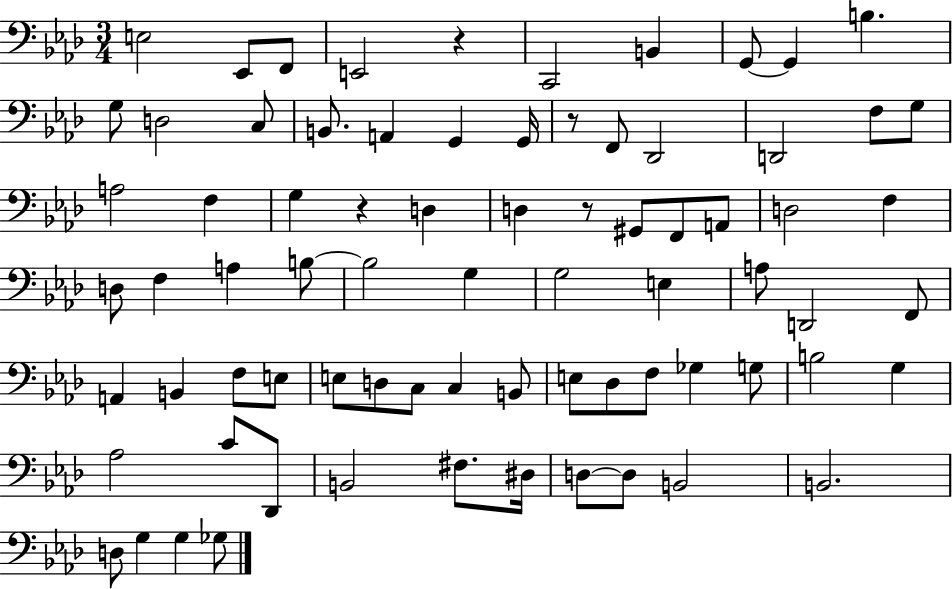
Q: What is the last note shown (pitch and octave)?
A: Gb3